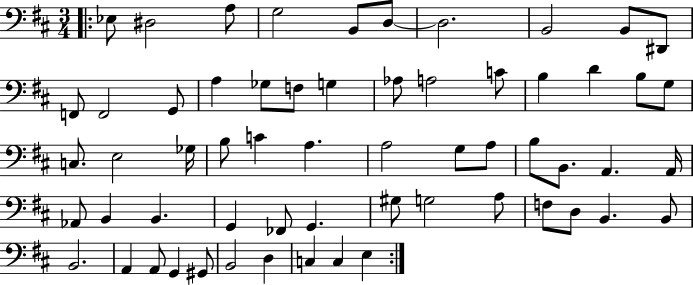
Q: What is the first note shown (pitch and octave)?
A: Eb3